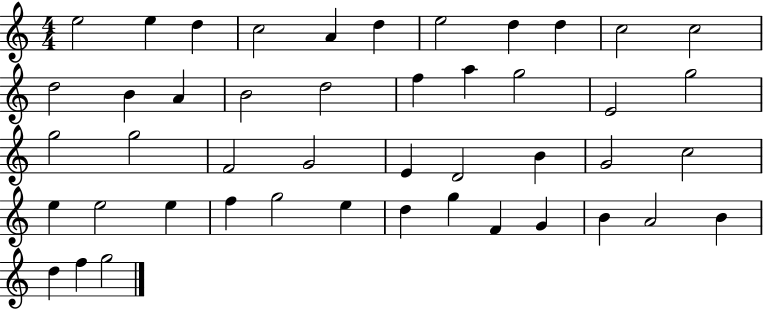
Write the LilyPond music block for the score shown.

{
  \clef treble
  \numericTimeSignature
  \time 4/4
  \key c \major
  e''2 e''4 d''4 | c''2 a'4 d''4 | e''2 d''4 d''4 | c''2 c''2 | \break d''2 b'4 a'4 | b'2 d''2 | f''4 a''4 g''2 | e'2 g''2 | \break g''2 g''2 | f'2 g'2 | e'4 d'2 b'4 | g'2 c''2 | \break e''4 e''2 e''4 | f''4 g''2 e''4 | d''4 g''4 f'4 g'4 | b'4 a'2 b'4 | \break d''4 f''4 g''2 | \bar "|."
}